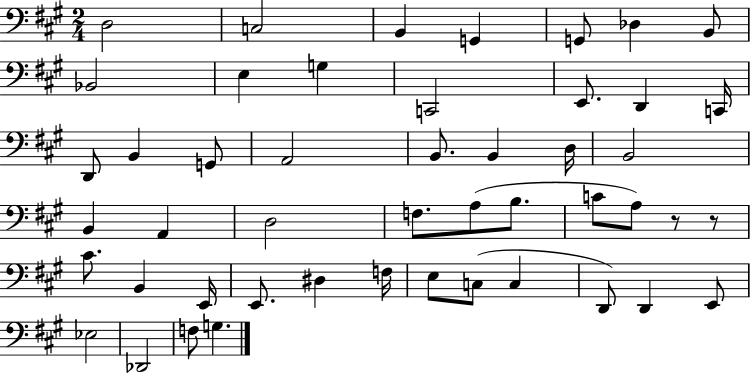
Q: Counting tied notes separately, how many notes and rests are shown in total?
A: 48